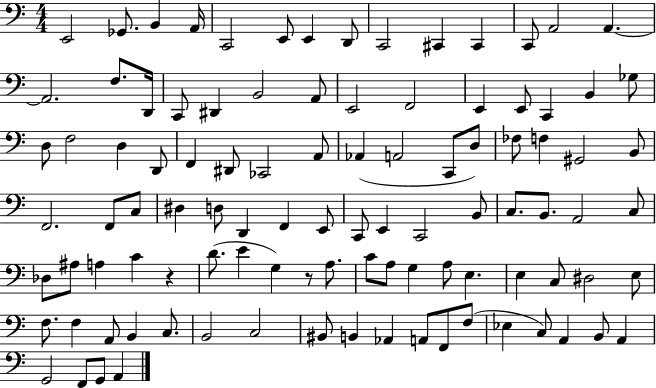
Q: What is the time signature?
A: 4/4